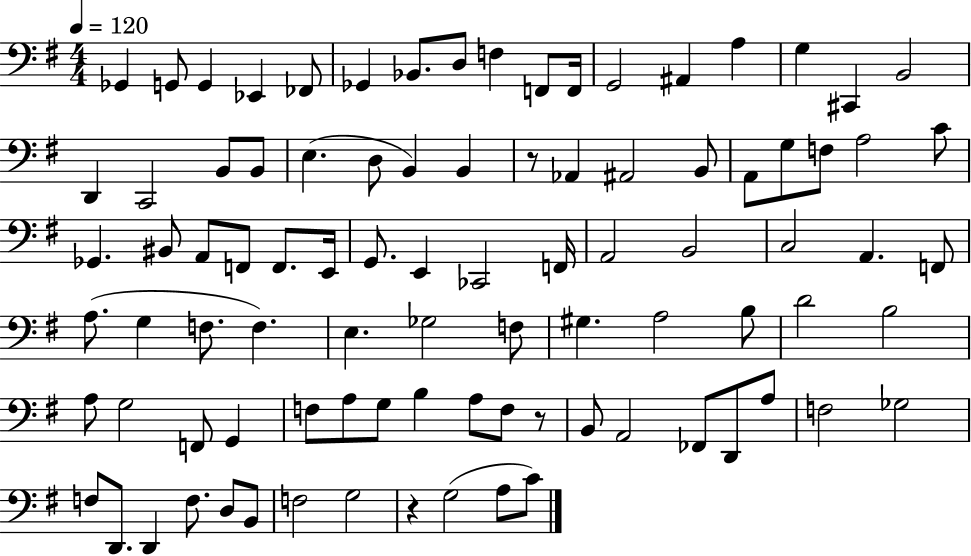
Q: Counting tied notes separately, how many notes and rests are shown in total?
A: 91